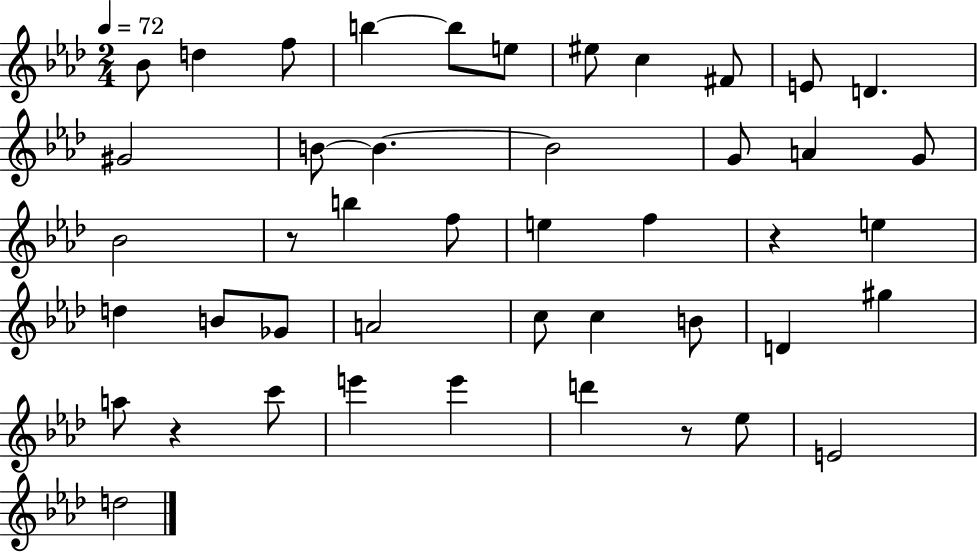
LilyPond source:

{
  \clef treble
  \numericTimeSignature
  \time 2/4
  \key aes \major
  \tempo 4 = 72
  bes'8 d''4 f''8 | b''4~ b''8 e''8 | eis''8 c''4 fis'8 | e'8 d'4. | \break gis'2 | b'8~ b'4.~ | b'2 | g'8 a'4 g'8 | \break bes'2 | r8 b''4 f''8 | e''4 f''4 | r4 e''4 | \break d''4 b'8 ges'8 | a'2 | c''8 c''4 b'8 | d'4 gis''4 | \break a''8 r4 c'''8 | e'''4 e'''4 | d'''4 r8 ees''8 | e'2 | \break d''2 | \bar "|."
}